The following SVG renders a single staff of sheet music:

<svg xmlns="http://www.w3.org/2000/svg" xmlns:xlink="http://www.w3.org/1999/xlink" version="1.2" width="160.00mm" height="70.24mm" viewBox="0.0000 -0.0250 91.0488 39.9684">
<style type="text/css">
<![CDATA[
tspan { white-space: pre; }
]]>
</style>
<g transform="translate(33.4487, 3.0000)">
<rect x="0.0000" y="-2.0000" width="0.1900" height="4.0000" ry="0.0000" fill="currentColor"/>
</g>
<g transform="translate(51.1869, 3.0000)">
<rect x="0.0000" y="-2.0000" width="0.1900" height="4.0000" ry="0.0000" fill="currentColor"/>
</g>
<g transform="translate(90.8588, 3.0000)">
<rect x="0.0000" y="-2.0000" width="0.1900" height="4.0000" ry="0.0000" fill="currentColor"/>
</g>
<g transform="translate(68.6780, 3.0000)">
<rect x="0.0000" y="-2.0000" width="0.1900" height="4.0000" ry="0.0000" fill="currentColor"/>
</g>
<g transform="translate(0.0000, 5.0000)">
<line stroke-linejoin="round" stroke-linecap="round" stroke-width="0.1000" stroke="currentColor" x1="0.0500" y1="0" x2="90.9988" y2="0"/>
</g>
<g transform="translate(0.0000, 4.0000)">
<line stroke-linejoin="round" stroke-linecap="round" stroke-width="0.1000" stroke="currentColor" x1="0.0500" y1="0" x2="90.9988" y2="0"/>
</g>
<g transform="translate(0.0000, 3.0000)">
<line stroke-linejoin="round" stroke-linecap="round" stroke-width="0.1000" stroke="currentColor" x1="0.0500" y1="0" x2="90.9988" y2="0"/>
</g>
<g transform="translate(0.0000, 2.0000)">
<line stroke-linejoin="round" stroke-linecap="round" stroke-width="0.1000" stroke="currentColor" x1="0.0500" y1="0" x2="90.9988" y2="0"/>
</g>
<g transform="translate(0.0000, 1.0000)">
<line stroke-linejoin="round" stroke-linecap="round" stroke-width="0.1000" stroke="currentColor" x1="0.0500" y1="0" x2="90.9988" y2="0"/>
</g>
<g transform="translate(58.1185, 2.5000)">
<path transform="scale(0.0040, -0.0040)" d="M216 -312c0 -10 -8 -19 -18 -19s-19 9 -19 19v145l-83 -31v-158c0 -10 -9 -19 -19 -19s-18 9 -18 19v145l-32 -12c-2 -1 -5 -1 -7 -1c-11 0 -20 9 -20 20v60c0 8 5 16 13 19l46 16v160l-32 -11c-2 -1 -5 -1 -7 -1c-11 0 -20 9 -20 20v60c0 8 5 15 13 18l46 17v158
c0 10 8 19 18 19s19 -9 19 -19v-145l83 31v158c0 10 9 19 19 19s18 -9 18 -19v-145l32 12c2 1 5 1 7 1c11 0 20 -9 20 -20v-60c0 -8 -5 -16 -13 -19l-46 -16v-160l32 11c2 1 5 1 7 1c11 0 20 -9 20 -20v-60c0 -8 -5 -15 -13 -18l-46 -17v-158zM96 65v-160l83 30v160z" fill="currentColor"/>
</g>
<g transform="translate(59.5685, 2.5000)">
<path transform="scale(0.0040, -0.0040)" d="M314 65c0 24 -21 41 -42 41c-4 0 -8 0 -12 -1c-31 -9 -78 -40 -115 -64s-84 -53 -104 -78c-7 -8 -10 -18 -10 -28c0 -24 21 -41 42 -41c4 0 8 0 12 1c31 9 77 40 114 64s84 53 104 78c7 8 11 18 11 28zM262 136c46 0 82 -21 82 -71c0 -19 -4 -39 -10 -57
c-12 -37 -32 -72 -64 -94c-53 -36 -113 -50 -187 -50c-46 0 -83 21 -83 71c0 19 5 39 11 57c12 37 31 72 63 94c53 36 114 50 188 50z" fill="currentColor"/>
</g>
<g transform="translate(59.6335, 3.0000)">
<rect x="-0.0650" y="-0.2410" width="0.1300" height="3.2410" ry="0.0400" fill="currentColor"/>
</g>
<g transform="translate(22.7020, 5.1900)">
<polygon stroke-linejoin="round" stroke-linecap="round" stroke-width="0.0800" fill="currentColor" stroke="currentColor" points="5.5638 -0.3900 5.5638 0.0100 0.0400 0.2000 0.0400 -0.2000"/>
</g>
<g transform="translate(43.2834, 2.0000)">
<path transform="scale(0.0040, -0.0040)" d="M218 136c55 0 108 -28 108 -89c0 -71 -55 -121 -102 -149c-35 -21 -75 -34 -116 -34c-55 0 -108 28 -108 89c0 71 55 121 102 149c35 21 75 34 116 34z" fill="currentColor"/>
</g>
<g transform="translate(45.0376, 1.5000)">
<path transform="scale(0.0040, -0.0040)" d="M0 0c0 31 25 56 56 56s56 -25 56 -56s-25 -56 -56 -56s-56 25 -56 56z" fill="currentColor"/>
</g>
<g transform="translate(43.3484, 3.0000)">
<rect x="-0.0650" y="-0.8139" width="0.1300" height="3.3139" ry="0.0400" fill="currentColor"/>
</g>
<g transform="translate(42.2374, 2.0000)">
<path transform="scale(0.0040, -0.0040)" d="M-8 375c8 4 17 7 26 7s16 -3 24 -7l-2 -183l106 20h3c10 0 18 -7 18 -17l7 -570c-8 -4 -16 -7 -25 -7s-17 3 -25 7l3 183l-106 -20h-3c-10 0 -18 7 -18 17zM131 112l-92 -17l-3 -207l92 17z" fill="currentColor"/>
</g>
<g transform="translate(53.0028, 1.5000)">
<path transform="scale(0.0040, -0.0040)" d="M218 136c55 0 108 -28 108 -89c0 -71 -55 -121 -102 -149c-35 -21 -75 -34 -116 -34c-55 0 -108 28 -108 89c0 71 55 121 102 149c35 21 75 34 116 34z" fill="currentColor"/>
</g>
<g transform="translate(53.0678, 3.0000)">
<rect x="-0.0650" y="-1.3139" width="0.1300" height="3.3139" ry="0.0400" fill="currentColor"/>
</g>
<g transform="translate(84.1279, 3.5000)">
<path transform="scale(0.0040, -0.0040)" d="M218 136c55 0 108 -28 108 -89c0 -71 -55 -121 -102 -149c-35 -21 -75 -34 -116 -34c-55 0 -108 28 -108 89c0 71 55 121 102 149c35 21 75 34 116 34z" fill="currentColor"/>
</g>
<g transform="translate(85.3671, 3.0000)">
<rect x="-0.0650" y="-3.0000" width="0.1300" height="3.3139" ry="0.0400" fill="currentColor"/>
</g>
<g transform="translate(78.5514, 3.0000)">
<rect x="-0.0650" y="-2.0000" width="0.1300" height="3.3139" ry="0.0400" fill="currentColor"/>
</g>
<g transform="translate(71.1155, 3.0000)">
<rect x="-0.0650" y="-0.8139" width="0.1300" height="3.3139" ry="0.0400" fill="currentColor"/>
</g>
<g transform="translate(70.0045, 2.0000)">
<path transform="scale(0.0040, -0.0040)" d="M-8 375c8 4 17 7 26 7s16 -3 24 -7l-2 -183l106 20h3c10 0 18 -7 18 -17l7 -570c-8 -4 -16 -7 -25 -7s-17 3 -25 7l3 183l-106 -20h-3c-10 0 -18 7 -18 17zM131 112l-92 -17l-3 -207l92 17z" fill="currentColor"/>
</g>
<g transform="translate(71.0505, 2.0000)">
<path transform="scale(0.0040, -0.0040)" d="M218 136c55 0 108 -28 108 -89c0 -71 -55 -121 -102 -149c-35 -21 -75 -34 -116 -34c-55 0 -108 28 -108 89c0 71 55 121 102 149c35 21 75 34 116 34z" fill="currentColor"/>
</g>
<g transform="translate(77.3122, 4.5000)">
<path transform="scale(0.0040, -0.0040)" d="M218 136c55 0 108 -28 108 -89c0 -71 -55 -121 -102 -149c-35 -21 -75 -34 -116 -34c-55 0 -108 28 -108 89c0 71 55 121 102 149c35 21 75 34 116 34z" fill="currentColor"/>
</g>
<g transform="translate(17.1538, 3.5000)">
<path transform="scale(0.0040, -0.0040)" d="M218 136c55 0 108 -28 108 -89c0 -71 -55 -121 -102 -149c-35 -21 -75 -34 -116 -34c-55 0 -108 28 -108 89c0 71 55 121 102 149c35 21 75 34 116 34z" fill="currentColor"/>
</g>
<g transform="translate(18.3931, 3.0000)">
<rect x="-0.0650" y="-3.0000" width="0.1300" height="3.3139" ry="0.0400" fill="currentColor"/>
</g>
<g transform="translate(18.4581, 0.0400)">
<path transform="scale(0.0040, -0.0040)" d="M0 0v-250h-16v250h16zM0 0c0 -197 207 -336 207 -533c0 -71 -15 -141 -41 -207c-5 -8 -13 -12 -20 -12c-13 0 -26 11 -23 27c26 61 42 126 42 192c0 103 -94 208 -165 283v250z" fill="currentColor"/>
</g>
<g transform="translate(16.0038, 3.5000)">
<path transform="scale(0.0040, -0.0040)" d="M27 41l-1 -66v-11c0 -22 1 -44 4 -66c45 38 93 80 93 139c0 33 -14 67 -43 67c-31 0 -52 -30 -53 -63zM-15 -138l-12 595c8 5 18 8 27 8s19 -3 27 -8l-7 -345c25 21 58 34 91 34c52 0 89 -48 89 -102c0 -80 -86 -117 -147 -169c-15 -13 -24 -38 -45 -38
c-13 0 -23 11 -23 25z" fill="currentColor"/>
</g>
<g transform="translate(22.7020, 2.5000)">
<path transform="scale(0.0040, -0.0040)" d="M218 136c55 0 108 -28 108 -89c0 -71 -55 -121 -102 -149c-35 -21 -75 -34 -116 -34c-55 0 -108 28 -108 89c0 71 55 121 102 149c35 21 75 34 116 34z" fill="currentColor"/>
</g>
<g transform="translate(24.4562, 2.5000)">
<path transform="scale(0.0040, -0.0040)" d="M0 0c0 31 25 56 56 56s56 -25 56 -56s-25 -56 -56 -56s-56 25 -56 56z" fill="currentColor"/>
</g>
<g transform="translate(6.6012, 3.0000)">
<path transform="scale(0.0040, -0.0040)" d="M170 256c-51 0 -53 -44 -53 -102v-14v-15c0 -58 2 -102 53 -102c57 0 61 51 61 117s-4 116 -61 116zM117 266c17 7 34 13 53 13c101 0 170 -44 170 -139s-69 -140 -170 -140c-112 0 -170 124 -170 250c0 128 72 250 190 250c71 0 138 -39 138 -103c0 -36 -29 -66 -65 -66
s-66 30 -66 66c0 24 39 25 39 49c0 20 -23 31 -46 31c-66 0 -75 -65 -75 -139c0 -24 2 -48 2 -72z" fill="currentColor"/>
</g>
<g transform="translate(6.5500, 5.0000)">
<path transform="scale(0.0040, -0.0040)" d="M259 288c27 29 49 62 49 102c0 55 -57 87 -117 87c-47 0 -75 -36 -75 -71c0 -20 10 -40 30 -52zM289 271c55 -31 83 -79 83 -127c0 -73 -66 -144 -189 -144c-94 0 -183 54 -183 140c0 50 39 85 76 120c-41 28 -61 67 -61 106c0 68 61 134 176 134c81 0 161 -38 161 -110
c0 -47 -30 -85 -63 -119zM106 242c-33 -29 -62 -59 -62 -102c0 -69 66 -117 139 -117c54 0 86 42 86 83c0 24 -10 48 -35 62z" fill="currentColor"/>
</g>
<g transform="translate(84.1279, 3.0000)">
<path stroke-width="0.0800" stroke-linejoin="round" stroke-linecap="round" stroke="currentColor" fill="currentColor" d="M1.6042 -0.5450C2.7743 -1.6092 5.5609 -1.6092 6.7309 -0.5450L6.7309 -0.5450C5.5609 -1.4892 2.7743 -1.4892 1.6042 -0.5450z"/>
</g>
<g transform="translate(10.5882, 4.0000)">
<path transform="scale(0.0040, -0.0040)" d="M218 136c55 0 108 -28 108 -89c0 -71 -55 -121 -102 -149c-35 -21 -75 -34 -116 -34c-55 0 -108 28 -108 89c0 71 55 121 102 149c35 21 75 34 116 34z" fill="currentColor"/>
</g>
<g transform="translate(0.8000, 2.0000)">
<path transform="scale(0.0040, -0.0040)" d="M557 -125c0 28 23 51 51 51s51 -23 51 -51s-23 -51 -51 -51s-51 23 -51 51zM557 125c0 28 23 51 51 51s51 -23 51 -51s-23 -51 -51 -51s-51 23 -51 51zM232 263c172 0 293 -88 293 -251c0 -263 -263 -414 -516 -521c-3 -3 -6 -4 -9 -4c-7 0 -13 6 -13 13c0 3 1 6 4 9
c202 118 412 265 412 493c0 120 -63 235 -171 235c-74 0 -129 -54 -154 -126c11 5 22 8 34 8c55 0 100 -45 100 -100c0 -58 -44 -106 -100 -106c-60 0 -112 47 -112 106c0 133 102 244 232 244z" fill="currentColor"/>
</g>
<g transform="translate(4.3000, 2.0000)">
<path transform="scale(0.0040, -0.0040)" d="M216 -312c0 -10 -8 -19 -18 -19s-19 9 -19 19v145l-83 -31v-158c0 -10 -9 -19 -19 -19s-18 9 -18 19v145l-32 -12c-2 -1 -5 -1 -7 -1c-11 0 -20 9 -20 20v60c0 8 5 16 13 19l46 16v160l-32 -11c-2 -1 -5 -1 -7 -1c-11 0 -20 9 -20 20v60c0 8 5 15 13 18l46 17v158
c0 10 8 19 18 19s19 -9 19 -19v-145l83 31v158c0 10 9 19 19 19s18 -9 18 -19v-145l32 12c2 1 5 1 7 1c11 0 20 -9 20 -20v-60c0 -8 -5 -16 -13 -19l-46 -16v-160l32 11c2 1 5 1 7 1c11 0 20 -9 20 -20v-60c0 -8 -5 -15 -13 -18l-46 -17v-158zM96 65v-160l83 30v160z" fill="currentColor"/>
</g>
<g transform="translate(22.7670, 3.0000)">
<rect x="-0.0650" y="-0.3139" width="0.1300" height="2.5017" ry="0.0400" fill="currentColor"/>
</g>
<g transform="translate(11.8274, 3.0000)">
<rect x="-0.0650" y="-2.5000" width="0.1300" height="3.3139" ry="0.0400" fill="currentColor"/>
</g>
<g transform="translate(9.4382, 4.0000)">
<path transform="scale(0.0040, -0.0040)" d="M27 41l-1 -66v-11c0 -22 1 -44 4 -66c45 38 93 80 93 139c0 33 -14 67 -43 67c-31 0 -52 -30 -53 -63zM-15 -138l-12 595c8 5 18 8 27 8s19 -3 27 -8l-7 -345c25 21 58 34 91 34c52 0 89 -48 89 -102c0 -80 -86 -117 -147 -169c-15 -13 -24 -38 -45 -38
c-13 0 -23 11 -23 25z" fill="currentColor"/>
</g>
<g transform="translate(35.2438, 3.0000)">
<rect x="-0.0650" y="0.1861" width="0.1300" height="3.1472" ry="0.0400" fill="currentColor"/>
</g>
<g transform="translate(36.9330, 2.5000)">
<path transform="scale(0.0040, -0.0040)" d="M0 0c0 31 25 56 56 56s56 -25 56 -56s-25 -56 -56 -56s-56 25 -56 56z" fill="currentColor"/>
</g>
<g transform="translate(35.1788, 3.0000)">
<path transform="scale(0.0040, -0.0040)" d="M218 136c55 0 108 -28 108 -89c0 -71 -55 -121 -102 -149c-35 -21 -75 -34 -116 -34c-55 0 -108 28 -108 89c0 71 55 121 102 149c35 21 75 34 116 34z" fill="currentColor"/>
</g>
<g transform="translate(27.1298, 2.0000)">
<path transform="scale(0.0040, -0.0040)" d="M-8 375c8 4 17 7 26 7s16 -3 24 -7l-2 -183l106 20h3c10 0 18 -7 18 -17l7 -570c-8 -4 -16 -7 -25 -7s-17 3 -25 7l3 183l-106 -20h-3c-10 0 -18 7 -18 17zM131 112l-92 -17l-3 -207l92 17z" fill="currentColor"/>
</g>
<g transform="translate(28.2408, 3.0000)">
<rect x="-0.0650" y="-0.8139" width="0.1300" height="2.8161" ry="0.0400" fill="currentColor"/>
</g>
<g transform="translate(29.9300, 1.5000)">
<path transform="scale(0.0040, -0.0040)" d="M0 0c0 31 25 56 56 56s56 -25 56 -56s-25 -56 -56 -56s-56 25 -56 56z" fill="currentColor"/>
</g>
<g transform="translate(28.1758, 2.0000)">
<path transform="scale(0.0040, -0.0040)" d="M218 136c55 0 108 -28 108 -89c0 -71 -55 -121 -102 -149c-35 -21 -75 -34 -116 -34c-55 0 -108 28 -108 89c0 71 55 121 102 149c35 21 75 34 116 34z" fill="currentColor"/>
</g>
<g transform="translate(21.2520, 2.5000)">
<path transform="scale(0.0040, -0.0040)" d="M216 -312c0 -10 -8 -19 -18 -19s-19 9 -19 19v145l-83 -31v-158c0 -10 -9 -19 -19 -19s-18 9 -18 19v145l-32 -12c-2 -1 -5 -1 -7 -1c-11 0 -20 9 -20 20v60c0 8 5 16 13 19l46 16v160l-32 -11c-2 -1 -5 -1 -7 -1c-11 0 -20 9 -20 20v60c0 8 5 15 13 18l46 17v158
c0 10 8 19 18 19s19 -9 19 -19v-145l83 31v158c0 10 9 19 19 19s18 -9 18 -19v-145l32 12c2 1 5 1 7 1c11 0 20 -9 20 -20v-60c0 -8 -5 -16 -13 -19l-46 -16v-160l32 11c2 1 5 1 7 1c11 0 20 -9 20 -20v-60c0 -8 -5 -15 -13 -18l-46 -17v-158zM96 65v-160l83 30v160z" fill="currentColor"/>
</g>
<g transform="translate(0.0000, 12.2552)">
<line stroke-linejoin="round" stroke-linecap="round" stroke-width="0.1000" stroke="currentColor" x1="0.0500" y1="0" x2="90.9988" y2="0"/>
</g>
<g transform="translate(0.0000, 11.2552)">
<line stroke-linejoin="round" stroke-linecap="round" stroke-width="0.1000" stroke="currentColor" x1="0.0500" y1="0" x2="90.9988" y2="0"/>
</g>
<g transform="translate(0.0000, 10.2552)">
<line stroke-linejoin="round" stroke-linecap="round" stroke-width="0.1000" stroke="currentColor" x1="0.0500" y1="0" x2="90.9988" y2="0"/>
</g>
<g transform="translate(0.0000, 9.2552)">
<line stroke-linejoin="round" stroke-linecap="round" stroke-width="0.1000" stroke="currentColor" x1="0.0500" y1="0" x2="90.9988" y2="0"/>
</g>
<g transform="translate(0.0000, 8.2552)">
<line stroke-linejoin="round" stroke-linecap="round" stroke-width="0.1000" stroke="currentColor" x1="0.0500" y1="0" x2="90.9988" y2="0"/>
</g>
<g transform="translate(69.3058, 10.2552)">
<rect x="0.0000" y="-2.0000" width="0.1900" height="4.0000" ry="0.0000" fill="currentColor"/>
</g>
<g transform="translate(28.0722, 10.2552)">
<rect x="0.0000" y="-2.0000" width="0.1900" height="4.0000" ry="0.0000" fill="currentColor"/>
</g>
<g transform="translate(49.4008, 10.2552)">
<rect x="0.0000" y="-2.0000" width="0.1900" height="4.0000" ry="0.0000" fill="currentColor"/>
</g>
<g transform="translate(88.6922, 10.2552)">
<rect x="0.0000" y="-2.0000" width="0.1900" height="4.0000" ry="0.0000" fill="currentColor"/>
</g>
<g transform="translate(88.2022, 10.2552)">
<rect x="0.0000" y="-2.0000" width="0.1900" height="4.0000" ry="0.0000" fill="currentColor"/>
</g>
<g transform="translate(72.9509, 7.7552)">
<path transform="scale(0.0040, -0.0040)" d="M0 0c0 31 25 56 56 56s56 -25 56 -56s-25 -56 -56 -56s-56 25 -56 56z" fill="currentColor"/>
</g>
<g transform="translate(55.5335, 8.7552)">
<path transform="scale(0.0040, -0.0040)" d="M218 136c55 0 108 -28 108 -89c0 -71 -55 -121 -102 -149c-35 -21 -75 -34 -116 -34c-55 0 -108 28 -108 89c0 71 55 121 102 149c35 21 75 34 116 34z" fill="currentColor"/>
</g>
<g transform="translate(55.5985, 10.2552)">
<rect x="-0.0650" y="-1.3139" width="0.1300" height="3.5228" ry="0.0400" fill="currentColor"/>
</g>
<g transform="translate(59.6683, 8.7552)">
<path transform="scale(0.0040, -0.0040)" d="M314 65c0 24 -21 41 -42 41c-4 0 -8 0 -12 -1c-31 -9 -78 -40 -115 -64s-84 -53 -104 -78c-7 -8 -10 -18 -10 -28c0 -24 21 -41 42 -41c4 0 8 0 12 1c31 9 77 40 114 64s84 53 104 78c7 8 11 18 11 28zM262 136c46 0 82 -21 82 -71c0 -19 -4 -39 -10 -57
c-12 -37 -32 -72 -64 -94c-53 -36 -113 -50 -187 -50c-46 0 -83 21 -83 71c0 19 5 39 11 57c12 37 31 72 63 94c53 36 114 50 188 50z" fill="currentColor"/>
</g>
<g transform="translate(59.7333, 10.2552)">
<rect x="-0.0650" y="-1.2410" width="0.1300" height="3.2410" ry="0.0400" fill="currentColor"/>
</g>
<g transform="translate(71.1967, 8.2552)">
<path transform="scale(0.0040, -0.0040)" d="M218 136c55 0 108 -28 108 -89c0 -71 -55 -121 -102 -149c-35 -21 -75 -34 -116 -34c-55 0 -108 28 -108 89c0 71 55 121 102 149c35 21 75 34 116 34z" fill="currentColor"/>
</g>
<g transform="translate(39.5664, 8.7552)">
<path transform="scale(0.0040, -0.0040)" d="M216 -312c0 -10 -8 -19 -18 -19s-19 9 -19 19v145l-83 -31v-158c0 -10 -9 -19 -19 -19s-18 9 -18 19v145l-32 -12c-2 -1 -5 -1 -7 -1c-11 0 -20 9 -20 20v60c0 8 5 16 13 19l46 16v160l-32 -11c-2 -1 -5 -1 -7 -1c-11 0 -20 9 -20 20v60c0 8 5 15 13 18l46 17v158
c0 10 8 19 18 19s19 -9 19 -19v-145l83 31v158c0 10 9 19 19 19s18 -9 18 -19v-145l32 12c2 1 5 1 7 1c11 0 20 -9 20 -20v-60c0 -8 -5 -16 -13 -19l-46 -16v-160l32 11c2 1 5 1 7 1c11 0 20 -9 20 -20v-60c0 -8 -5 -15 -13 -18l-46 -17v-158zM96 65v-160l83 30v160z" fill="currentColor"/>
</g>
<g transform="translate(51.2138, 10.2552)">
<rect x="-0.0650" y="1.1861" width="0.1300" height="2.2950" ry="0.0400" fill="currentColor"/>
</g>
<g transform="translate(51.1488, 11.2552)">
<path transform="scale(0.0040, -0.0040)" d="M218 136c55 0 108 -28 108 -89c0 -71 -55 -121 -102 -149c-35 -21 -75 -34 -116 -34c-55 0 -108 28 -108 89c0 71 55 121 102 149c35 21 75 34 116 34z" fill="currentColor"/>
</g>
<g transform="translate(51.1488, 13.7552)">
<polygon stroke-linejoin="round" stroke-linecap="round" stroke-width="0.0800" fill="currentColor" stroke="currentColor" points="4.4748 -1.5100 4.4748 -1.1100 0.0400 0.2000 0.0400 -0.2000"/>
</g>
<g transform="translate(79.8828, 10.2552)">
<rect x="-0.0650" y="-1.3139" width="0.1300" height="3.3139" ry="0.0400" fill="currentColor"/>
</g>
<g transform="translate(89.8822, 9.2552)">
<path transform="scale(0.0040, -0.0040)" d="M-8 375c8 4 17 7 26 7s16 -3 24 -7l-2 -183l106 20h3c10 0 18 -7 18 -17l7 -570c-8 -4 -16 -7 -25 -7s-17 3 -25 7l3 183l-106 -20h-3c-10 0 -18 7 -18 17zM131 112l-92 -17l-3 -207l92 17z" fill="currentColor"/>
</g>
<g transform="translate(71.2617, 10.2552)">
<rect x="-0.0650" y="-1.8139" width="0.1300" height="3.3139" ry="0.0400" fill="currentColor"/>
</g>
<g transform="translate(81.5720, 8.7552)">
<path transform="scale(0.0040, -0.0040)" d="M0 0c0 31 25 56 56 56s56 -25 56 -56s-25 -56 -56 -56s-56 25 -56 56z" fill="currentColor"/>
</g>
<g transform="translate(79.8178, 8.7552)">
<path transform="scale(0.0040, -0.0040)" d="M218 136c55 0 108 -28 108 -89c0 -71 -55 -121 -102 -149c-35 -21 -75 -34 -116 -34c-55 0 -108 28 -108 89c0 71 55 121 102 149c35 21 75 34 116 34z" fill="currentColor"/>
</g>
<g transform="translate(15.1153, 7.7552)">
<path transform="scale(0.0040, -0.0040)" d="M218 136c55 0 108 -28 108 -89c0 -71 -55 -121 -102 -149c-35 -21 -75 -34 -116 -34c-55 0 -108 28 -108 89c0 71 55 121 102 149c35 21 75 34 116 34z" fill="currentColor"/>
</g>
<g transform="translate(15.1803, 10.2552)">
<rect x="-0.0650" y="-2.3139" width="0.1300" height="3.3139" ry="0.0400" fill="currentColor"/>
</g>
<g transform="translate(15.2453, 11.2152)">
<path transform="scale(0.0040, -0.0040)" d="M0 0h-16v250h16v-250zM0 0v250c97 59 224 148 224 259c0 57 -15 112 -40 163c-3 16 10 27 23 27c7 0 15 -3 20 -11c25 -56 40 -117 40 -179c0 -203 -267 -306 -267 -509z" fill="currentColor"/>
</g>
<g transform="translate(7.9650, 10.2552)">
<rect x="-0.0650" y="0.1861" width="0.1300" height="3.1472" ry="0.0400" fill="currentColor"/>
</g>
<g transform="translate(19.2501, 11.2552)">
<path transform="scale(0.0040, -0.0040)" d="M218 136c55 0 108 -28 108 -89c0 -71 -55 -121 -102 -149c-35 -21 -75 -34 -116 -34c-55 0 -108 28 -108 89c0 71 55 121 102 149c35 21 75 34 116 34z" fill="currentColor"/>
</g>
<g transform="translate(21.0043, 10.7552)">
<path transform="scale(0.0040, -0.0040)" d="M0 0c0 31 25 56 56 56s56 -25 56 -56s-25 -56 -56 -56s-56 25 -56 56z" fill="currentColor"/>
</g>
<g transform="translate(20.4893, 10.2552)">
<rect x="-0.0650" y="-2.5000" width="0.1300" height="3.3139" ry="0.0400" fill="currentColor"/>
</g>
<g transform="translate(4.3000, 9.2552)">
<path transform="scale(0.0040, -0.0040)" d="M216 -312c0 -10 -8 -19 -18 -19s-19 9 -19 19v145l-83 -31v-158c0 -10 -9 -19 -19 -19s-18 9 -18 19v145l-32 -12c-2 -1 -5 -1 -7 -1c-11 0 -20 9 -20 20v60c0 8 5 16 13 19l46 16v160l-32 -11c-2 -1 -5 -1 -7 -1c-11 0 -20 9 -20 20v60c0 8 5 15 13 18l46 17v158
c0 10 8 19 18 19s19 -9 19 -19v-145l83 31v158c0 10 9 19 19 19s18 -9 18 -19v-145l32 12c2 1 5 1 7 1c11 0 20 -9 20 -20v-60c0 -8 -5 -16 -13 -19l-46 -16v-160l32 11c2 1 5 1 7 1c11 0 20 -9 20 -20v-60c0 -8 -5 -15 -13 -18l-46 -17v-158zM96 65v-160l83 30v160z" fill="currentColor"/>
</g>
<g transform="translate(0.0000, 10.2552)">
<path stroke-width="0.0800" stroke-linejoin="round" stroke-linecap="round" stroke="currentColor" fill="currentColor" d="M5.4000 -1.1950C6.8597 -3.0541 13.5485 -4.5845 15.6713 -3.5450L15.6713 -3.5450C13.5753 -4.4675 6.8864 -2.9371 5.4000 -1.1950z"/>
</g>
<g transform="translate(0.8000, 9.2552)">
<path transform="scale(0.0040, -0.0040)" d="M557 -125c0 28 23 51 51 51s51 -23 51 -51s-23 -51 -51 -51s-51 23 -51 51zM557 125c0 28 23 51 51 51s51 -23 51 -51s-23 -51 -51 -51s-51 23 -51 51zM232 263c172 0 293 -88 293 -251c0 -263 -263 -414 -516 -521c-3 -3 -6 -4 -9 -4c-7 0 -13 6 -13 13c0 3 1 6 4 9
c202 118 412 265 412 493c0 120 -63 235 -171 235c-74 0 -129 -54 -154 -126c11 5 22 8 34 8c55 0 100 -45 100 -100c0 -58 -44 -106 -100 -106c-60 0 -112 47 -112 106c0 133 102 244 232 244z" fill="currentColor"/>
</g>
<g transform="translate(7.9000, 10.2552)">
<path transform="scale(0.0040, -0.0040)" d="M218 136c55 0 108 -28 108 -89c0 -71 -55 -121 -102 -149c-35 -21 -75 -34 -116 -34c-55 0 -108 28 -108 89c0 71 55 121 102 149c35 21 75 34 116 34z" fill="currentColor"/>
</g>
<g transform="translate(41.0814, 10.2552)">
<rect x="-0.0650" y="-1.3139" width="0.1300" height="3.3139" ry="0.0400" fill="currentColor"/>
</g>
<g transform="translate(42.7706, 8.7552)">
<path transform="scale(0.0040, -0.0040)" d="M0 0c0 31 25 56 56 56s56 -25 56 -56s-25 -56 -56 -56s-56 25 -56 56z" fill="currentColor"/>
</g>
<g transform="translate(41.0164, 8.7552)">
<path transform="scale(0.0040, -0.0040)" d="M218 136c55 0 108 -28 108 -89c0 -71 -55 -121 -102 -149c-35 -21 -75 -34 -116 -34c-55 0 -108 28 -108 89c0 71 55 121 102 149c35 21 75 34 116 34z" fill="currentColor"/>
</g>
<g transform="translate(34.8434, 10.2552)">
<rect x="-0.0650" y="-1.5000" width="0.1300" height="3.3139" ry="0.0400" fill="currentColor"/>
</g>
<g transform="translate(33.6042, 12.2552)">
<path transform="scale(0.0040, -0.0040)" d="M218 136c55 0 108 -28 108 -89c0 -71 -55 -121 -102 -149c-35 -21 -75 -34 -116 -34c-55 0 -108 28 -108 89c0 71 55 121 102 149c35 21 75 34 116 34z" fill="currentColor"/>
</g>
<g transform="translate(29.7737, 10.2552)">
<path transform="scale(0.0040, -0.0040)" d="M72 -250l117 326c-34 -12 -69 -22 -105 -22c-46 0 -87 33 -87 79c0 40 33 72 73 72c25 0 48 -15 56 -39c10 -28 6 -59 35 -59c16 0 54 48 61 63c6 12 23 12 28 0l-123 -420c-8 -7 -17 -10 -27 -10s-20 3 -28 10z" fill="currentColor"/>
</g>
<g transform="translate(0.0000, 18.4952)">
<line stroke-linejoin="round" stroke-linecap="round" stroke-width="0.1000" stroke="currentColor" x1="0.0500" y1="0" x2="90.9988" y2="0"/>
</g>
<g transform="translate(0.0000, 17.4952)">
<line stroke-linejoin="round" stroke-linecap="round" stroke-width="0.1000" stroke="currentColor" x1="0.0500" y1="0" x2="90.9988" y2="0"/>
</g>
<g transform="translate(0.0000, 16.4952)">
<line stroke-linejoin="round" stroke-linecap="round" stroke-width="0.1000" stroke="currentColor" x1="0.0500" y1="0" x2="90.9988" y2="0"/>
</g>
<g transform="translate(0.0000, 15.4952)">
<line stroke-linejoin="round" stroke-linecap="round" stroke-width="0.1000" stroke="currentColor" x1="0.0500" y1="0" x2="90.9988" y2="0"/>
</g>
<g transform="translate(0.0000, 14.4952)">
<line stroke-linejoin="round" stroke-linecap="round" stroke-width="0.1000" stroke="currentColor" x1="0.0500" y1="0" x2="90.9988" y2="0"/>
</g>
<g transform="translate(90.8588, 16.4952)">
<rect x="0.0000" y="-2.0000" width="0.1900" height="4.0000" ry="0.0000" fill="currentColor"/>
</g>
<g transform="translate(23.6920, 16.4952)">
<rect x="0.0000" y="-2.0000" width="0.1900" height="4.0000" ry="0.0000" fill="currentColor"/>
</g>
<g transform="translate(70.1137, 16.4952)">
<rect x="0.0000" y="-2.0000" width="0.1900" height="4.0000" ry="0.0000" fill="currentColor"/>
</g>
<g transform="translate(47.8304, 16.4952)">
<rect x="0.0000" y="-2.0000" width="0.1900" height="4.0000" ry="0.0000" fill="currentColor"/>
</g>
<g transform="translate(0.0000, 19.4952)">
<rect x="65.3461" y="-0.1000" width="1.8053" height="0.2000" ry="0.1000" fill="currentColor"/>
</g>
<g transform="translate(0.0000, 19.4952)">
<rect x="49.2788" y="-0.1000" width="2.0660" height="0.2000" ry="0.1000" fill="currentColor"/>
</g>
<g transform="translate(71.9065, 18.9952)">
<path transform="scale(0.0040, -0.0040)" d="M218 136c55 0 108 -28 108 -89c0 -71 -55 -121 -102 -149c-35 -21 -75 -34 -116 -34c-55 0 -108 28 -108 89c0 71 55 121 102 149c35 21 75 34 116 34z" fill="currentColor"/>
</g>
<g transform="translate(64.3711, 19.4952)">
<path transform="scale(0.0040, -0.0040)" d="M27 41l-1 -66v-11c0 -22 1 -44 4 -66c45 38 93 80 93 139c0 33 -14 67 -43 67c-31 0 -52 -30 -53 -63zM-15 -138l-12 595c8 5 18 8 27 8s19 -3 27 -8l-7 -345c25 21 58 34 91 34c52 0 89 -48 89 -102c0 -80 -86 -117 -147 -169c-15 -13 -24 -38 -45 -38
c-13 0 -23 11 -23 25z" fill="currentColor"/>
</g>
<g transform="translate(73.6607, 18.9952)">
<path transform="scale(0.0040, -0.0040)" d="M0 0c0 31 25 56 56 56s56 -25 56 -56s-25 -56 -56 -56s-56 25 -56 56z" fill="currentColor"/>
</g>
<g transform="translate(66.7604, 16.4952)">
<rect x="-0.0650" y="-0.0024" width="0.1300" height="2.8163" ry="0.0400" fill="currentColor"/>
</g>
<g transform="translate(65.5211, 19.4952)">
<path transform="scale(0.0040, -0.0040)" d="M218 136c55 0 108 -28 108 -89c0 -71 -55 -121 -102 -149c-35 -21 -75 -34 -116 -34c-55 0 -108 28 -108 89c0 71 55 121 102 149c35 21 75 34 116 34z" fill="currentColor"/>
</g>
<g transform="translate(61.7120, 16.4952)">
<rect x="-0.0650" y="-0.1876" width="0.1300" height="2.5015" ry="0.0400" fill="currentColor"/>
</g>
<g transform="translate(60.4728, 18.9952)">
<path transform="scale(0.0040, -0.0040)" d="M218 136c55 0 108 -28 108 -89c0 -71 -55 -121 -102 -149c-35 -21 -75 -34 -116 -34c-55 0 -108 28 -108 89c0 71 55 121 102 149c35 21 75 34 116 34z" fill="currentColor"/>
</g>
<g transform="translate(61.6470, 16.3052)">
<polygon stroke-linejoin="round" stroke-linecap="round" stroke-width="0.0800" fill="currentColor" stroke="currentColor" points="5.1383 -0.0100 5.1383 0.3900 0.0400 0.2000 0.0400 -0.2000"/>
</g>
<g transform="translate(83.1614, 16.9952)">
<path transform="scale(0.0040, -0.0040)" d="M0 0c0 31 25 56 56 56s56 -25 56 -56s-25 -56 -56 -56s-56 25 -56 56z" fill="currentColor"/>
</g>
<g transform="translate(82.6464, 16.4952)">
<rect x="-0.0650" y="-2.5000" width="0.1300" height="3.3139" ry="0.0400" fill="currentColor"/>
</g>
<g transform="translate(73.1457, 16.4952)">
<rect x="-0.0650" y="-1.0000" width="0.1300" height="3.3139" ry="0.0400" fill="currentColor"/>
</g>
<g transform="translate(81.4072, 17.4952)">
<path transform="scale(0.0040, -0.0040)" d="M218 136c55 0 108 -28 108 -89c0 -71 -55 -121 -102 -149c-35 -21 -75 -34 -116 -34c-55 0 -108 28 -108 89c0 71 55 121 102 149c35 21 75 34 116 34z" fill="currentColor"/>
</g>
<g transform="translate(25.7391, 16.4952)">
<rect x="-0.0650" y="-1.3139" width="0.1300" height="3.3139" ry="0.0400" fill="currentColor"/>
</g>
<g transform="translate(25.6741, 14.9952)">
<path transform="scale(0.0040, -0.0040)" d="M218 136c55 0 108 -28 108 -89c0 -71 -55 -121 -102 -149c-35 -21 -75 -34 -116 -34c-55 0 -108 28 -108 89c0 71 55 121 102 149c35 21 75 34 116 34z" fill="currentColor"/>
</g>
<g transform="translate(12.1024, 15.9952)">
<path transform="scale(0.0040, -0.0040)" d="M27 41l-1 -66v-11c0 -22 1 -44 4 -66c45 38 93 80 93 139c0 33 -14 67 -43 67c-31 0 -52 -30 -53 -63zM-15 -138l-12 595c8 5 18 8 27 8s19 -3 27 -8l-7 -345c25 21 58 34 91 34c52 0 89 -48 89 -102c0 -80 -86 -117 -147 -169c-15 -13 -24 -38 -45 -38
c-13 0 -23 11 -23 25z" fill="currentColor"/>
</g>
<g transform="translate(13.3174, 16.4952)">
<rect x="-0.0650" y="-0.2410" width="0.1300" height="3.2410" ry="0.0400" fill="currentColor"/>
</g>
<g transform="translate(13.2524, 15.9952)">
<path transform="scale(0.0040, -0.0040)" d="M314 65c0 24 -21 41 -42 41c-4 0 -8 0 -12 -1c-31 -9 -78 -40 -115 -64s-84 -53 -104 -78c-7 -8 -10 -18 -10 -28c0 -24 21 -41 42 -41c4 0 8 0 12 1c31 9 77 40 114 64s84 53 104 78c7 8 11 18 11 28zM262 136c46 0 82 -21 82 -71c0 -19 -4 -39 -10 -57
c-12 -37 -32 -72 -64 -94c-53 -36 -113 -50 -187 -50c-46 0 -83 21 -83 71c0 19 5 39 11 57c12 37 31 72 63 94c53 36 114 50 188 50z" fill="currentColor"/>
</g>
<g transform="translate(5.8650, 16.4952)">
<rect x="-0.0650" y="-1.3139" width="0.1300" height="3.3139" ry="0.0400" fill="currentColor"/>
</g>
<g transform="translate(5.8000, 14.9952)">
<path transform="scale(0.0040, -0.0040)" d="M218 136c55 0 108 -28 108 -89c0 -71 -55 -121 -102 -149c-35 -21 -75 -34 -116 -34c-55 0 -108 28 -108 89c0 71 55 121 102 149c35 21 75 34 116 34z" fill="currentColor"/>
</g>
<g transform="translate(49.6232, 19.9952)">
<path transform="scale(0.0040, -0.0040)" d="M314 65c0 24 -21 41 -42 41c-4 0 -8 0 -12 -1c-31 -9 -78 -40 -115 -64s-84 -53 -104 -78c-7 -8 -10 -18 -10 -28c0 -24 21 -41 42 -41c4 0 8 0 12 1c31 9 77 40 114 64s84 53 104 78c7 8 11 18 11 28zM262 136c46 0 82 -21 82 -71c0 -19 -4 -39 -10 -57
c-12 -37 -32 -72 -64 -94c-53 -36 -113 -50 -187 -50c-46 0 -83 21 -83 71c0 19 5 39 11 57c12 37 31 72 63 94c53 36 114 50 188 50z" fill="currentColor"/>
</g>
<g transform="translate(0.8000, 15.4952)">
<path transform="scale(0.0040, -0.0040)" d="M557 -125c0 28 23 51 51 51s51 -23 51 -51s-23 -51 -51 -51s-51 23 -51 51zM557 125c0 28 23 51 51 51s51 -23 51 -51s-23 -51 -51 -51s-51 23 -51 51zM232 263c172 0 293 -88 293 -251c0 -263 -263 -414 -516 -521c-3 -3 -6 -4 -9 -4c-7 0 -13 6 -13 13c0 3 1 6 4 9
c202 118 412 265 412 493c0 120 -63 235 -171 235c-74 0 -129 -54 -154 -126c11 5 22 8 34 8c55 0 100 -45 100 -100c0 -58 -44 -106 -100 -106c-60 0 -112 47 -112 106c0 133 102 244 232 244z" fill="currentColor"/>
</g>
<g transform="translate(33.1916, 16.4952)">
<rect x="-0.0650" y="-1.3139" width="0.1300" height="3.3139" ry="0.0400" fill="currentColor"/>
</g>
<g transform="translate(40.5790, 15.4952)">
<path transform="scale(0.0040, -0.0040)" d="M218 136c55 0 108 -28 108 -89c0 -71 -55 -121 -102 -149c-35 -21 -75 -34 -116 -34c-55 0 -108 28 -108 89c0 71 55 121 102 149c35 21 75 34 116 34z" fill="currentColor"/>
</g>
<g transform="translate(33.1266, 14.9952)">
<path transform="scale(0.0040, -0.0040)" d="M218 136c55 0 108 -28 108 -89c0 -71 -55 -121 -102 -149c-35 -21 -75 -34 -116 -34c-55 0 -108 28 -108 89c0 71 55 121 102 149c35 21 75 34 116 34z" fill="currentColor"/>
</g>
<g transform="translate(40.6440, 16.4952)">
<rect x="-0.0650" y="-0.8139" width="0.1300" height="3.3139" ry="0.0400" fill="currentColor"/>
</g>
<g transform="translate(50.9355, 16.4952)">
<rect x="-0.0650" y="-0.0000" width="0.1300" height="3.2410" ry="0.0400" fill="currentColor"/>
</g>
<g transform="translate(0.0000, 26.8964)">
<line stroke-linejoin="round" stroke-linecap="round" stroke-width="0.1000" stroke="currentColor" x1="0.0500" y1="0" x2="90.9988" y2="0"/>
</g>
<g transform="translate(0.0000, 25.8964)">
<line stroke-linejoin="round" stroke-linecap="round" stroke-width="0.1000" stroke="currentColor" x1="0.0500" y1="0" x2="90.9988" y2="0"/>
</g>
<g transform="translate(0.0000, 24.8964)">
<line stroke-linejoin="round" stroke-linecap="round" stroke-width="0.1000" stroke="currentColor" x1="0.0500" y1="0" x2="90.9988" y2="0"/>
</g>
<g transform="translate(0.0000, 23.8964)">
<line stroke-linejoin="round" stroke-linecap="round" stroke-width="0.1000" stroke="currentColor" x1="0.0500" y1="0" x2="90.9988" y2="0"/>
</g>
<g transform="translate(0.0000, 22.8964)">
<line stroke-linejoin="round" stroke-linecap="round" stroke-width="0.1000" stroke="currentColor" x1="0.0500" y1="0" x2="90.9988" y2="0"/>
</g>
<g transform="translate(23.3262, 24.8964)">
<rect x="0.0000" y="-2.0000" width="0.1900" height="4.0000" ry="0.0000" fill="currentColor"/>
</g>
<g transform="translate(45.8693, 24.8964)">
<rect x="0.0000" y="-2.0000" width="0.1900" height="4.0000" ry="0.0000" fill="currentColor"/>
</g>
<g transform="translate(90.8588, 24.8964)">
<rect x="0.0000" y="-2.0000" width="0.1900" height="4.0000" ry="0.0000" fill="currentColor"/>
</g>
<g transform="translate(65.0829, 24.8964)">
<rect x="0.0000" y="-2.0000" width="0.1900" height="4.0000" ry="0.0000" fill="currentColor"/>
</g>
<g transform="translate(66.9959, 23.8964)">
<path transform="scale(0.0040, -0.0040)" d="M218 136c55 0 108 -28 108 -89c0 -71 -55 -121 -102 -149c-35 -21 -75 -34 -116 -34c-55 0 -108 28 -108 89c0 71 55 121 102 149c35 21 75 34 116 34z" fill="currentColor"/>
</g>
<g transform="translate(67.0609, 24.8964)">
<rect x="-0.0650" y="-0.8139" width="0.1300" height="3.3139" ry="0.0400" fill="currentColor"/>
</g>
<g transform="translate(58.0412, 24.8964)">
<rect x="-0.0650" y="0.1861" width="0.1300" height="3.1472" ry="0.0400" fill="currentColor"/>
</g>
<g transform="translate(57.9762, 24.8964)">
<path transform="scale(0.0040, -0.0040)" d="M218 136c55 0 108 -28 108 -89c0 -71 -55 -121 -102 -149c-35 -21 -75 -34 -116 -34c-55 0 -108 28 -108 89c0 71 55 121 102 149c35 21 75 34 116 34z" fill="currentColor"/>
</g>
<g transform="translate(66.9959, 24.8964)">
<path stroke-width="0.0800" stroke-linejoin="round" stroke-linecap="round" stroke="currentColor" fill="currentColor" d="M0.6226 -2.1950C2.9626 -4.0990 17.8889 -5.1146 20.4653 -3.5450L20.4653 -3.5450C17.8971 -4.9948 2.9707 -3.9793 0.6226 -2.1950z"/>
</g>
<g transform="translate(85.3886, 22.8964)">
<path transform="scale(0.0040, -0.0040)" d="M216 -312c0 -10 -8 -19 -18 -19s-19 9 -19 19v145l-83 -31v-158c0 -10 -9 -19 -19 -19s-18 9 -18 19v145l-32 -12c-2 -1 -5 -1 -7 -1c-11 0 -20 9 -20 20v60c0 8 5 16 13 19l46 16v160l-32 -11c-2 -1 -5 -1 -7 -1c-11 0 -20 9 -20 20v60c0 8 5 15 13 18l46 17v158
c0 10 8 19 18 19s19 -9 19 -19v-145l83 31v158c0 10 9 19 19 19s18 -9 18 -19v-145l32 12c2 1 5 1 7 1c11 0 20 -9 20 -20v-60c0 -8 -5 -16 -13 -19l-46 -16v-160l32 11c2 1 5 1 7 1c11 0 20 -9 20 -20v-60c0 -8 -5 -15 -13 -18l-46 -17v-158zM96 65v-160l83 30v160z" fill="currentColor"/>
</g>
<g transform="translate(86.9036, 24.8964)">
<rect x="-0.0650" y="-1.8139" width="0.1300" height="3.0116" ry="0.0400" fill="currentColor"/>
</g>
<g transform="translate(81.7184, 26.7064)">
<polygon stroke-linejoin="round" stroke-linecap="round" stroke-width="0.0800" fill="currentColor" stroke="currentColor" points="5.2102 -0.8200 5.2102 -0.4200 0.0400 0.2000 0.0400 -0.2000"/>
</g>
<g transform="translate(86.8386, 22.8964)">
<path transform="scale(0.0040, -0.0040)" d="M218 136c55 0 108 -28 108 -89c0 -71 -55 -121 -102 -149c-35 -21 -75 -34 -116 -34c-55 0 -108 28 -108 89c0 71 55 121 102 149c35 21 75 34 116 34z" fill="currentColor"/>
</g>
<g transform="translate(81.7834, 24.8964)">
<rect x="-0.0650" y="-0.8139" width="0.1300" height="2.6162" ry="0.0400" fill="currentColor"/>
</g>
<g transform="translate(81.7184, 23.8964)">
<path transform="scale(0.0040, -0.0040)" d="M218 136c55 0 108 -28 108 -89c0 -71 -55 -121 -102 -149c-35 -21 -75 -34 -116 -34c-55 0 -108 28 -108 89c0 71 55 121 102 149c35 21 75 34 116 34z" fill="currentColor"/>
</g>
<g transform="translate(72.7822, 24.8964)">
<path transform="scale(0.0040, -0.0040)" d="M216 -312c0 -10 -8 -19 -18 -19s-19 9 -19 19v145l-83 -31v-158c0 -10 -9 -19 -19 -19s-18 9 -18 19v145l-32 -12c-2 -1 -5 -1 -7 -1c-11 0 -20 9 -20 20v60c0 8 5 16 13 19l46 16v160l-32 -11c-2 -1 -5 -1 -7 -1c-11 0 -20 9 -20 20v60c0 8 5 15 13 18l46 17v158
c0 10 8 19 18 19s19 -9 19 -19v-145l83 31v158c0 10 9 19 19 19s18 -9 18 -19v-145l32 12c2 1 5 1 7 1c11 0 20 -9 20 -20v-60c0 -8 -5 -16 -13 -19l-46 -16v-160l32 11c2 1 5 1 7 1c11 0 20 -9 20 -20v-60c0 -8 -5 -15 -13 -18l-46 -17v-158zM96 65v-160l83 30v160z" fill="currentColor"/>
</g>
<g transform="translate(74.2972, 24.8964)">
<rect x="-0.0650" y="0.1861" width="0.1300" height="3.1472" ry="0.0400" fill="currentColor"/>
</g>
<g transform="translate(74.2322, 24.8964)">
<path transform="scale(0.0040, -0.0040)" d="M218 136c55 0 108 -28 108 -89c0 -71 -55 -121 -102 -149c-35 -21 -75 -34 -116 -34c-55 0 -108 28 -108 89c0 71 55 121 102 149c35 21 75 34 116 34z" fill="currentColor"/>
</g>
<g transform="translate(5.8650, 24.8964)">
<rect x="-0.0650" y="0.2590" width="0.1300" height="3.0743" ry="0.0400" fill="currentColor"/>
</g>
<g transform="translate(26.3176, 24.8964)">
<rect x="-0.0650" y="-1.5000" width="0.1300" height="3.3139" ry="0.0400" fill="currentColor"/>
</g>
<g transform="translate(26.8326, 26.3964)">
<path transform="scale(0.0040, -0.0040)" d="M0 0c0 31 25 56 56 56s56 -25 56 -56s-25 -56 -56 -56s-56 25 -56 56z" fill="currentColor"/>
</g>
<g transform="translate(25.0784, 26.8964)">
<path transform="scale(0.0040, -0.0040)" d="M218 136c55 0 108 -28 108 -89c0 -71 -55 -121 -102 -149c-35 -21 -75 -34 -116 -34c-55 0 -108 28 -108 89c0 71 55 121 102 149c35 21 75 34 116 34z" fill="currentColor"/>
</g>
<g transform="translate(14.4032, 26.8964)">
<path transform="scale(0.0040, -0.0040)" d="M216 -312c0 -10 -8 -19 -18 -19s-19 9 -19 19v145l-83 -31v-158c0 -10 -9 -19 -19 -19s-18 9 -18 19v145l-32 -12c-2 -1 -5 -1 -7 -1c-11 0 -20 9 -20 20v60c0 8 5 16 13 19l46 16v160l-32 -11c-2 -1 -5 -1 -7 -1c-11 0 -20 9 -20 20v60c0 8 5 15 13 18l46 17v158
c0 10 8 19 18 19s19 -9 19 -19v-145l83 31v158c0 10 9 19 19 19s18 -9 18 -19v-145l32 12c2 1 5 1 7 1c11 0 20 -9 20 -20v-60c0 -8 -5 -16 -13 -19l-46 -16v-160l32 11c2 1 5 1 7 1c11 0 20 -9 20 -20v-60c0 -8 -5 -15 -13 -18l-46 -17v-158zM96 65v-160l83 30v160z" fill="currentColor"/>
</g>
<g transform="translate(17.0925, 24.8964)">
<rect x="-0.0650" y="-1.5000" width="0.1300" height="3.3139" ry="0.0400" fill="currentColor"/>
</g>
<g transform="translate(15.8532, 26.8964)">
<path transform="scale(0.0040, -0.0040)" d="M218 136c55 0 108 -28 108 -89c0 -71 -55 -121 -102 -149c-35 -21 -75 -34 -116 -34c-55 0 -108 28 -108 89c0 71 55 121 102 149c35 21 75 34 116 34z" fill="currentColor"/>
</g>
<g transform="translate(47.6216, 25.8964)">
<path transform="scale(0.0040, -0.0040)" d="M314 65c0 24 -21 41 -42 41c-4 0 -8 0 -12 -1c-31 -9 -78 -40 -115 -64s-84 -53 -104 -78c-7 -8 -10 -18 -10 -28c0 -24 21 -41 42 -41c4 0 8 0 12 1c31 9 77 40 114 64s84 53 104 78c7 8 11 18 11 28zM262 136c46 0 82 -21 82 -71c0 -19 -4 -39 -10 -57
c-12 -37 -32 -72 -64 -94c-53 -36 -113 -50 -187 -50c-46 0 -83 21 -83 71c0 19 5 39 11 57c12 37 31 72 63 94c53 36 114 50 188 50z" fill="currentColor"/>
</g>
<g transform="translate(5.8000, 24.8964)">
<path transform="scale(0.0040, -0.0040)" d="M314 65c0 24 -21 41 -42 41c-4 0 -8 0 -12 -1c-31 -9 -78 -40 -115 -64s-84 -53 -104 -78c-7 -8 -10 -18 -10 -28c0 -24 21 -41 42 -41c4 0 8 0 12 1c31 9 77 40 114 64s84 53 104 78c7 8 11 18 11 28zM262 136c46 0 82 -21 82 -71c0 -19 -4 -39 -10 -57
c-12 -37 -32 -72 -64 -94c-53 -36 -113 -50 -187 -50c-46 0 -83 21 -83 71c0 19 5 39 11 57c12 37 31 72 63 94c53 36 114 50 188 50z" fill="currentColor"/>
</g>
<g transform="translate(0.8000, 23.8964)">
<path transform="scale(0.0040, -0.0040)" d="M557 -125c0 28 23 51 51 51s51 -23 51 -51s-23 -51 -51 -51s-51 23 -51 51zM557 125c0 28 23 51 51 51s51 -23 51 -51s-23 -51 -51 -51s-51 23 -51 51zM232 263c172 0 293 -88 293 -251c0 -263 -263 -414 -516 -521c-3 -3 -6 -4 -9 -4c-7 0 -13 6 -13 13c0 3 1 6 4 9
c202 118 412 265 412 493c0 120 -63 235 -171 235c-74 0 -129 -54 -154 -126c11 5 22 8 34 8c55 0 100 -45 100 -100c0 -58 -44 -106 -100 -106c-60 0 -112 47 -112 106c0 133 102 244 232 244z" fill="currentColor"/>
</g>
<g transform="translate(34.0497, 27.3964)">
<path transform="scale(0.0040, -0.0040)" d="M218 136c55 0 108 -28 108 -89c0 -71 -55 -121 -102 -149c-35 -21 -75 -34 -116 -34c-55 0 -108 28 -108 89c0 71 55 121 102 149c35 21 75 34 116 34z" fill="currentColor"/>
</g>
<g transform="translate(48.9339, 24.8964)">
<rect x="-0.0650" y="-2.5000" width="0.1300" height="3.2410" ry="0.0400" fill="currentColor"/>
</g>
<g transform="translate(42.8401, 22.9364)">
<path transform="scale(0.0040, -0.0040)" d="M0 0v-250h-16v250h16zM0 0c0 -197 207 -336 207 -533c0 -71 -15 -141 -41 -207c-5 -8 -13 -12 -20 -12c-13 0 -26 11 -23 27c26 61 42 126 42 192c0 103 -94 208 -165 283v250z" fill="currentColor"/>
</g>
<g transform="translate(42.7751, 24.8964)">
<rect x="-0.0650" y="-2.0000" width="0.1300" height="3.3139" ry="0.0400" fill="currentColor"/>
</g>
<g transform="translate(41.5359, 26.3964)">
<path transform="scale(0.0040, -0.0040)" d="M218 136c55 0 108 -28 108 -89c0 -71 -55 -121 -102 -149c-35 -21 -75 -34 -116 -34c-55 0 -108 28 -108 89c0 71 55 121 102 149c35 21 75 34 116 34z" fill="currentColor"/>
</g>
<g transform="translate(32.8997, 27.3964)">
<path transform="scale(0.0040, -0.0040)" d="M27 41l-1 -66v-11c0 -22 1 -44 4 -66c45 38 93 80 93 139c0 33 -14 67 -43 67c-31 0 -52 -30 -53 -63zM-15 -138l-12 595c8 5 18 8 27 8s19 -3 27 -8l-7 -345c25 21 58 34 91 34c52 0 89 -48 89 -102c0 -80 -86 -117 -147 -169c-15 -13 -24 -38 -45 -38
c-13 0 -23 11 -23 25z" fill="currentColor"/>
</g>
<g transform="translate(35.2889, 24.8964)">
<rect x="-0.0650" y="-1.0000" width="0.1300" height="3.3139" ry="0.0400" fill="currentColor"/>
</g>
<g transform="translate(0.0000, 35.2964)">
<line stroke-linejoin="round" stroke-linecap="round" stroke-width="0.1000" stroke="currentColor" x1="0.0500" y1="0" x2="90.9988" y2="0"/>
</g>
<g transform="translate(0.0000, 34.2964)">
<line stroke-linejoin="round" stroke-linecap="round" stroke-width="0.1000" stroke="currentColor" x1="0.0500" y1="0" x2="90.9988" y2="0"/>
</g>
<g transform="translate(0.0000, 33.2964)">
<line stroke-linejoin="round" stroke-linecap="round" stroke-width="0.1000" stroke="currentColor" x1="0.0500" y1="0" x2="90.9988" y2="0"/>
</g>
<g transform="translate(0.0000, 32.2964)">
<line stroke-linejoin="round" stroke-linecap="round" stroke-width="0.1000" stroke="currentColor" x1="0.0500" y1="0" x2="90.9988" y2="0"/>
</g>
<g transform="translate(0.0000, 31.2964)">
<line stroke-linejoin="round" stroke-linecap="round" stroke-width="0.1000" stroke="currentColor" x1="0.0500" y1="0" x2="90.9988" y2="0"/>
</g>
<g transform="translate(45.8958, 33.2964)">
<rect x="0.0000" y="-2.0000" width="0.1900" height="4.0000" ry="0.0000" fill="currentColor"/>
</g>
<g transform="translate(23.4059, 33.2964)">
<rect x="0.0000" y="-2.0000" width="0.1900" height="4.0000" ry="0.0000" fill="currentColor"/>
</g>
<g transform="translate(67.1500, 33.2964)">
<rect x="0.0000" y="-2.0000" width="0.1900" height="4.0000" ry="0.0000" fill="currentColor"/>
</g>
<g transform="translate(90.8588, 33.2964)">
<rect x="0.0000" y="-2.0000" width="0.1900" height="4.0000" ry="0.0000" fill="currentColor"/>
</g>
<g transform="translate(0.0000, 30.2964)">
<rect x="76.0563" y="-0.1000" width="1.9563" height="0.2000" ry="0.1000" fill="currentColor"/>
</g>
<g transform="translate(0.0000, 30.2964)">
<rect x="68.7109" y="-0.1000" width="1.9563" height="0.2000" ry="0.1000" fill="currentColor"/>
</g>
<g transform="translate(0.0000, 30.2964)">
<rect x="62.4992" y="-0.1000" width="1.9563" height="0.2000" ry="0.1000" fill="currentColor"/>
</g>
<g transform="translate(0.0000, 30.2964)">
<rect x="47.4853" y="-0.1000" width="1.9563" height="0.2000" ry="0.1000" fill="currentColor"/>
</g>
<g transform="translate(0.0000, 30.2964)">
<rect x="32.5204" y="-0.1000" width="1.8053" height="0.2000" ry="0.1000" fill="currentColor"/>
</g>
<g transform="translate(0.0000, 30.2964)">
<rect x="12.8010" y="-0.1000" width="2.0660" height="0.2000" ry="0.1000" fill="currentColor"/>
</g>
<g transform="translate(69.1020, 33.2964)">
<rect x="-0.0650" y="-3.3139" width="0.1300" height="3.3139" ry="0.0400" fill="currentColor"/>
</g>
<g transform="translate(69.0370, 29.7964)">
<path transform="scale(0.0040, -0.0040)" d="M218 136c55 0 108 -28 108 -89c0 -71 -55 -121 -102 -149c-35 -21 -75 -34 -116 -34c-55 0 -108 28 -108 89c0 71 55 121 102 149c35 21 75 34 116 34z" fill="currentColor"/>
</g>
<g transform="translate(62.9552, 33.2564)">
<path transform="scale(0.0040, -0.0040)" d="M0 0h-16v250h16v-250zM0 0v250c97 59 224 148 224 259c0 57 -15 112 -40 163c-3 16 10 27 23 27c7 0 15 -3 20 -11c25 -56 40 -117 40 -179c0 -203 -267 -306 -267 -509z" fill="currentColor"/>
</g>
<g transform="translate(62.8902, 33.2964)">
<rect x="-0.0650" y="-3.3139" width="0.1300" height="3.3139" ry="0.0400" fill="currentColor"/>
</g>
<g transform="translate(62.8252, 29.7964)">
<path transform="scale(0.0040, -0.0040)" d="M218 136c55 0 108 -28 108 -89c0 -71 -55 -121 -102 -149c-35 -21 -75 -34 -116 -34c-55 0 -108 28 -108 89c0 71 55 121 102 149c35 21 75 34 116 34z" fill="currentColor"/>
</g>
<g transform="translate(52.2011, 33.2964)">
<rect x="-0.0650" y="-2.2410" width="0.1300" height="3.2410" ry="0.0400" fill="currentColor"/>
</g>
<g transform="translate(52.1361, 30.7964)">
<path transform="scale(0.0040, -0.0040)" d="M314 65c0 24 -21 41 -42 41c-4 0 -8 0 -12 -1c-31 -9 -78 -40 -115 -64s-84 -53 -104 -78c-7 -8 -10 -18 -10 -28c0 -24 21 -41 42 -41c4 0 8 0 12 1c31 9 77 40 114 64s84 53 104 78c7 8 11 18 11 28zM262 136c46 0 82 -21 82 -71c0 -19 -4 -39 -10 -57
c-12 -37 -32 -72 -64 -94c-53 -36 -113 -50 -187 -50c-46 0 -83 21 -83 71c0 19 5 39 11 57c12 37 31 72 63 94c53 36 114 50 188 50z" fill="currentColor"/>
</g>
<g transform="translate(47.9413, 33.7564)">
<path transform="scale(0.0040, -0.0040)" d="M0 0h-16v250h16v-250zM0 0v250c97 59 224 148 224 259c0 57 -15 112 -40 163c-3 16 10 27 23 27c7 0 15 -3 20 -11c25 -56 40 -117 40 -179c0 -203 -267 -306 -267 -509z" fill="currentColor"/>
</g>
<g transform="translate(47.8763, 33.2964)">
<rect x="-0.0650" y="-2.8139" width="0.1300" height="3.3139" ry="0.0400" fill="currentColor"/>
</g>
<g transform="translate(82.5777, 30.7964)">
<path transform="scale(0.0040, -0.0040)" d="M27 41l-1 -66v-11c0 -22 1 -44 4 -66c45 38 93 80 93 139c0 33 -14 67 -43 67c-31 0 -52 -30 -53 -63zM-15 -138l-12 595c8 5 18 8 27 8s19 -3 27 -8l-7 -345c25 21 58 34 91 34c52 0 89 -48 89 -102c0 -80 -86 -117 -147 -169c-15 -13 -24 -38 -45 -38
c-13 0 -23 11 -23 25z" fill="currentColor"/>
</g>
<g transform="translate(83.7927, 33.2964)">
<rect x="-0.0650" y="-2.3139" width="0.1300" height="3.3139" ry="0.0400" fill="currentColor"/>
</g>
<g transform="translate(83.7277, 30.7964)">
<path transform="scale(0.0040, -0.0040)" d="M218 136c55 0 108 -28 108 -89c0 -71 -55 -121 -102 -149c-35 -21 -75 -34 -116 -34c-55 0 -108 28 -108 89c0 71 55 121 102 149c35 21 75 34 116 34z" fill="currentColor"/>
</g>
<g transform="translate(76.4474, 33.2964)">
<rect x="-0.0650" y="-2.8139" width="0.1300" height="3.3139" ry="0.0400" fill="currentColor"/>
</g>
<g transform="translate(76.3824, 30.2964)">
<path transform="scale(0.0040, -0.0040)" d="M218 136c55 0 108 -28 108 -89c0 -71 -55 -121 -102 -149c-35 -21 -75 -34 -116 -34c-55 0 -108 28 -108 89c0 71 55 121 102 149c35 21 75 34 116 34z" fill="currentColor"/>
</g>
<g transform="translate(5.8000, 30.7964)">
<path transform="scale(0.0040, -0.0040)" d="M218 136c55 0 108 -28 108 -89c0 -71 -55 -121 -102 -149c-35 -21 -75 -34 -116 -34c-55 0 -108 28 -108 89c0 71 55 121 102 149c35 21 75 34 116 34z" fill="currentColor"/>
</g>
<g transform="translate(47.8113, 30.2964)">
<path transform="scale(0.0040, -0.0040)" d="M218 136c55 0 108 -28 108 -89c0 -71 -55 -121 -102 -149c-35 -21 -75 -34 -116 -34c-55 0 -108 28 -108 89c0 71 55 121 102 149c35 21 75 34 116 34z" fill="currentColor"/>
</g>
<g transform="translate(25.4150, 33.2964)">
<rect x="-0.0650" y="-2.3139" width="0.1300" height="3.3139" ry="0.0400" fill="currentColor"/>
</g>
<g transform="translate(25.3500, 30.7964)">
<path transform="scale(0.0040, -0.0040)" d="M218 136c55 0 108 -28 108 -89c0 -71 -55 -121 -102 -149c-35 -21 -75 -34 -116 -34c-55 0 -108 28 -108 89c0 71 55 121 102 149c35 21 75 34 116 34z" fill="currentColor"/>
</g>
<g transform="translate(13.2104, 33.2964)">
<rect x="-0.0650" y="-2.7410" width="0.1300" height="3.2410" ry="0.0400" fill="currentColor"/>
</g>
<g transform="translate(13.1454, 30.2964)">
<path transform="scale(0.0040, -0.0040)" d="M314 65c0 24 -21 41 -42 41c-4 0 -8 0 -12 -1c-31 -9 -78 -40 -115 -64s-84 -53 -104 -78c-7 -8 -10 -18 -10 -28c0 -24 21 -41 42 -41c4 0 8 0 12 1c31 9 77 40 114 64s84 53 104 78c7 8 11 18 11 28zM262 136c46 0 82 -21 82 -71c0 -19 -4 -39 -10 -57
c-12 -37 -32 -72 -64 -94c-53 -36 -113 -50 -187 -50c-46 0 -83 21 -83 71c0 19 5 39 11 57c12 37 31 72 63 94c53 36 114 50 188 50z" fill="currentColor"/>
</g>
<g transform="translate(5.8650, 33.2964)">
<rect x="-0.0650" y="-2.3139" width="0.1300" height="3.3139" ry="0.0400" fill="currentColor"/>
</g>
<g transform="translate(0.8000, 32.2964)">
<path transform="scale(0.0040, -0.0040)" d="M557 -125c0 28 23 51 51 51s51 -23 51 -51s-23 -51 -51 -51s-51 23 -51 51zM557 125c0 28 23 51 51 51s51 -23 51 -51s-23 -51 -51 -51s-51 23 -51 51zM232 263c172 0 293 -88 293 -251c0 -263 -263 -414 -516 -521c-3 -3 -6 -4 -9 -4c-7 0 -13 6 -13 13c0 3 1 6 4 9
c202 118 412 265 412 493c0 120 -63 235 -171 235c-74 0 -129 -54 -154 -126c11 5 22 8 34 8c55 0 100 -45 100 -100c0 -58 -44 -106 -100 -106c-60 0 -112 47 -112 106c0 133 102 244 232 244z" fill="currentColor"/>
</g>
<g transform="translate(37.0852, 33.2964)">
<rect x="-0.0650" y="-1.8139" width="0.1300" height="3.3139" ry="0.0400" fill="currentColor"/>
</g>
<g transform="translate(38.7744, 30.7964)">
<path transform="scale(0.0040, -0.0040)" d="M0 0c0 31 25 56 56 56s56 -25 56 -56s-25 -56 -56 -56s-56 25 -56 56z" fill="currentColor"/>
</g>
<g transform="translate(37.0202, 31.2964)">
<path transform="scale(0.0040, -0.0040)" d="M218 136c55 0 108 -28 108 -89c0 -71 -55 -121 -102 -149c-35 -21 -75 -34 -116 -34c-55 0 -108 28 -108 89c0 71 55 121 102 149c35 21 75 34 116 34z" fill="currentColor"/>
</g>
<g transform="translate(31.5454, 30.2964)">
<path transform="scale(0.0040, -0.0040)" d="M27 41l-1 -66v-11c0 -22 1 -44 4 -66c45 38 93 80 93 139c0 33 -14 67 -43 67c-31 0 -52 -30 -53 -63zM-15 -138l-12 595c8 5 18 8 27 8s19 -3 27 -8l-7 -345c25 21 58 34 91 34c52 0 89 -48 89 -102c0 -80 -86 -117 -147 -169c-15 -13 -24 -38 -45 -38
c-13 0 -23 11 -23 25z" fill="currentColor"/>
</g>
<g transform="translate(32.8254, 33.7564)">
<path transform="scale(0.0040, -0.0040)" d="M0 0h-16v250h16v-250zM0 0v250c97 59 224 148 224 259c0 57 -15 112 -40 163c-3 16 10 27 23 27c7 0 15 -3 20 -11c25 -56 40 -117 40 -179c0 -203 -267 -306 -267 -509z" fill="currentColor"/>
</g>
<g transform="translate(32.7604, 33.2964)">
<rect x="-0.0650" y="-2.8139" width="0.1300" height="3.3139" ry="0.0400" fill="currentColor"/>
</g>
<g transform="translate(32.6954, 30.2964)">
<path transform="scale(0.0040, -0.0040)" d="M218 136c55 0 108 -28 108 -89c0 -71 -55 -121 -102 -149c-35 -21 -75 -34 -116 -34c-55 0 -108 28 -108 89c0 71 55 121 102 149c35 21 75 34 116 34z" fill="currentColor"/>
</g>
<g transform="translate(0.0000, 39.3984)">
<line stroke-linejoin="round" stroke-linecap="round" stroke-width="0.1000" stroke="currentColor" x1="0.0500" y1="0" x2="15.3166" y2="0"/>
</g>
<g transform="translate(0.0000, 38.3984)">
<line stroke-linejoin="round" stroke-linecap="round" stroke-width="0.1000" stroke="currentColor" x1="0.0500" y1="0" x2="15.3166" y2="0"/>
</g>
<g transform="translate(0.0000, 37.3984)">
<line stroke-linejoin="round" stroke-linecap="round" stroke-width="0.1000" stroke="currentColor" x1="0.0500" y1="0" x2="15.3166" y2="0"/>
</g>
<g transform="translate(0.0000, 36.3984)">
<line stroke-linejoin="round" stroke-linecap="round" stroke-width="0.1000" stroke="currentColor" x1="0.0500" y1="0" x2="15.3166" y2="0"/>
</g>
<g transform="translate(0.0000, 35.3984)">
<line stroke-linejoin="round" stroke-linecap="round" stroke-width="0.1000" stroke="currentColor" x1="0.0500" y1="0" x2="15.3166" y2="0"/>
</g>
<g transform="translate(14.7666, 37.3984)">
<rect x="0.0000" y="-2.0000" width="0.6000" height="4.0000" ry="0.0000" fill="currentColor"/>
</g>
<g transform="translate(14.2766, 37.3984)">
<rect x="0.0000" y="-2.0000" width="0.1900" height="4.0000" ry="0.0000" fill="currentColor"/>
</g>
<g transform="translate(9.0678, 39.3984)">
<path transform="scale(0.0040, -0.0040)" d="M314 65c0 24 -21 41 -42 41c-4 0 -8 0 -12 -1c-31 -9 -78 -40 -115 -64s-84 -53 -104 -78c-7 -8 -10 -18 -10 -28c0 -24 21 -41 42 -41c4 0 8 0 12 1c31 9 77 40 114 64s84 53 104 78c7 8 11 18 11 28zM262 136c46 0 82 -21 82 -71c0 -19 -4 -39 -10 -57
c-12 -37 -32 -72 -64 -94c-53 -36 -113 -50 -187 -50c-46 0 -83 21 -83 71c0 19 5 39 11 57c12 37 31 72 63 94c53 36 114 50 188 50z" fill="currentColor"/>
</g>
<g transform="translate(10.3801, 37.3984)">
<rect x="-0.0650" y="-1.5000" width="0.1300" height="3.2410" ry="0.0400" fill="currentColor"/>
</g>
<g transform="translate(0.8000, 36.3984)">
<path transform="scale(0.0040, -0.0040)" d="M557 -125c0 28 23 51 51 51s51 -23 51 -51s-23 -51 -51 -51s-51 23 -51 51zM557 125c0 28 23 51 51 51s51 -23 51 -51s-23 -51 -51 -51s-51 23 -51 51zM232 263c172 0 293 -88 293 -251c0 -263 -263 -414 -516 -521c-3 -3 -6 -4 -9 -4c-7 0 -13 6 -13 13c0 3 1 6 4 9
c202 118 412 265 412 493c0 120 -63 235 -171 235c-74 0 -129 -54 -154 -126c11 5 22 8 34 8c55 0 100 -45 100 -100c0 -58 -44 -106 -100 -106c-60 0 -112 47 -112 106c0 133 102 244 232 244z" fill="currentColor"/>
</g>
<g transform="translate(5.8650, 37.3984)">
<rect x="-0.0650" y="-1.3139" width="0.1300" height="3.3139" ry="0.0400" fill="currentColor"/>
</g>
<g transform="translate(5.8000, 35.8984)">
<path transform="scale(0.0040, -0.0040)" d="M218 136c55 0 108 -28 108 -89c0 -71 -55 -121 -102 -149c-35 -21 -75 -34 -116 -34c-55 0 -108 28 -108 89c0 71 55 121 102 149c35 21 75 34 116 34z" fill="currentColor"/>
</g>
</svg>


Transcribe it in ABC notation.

X:1
T:
M:6/8
L:1/8
K:G clef=bass
_B,,2 _C, ^E,3/2 =F,3/2 | D,3 =F,3 | G,2 ^E,4 | =F,2 A,,2 (C,2 |
D,2 B,) B,,3 | z G,,2 ^G,3 | B,, G, G,4 | A,3 G,3 ||
K:Am clef=bass
G,2 _E,4 | G,2 G,2 F,2 | D,,4 F,, _E,, | F,,3 B,,3 |
D,4 ^G,,2 | G,,3 _F,,2 A,, | B,,4 D,2 | (F,2 ^D,2 F, ^A,) |
B,2 C4 | B,2 _C A,3 | C B,4 D | D2 C2 _B,2 |
G,2 G,,4 |]